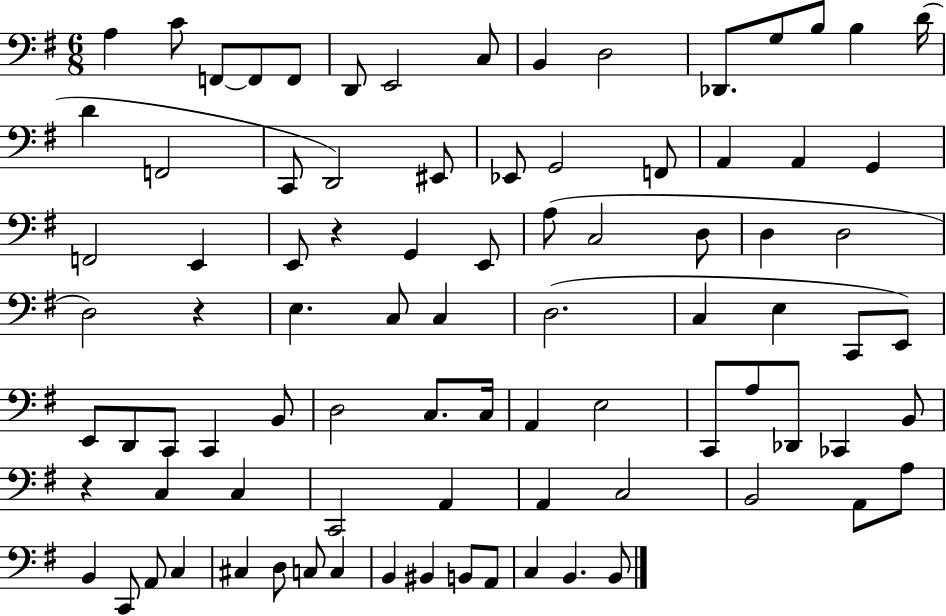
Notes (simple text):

A3/q C4/e F2/e F2/e F2/e D2/e E2/h C3/e B2/q D3/h Db2/e. G3/e B3/e B3/q D4/s D4/q F2/h C2/e D2/h E#2/e Eb2/e G2/h F2/e A2/q A2/q G2/q F2/h E2/q E2/e R/q G2/q E2/e A3/e C3/h D3/e D3/q D3/h D3/h R/q E3/q. C3/e C3/q D3/h. C3/q E3/q C2/e E2/e E2/e D2/e C2/e C2/q B2/e D3/h C3/e. C3/s A2/q E3/h C2/e A3/e Db2/e Cb2/q B2/e R/q C3/q C3/q C2/h A2/q A2/q C3/h B2/h A2/e A3/e B2/q C2/e A2/e C3/q C#3/q D3/e C3/e C3/q B2/q B#2/q B2/e A2/e C3/q B2/q. B2/e